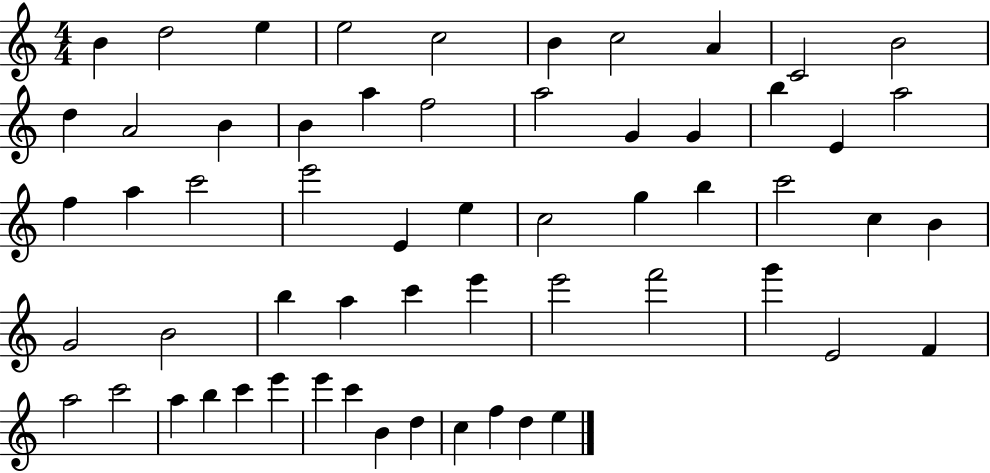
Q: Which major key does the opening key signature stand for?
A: C major